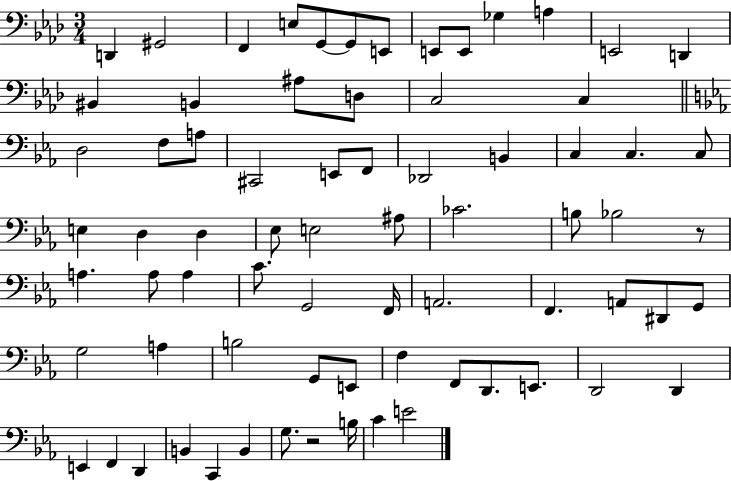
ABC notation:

X:1
T:
M:3/4
L:1/8
K:Ab clef=bass
=D,,2 ^G,,4 | F,,2 =E, G,,- G,, =E,, | =E,, =E,, _G,2 =A,2 | =E,,4 =D,,2 |
^B,,2 =B,,2 ^A, =D, | C,4 C,2 ||
K:Eb clef=bass
D,4 F, =A, | ^C,,4 =E,, F,, | _D,,4 =B,,2 | C,2 C,3 C, |
=E,2 D,2 D,2 | E, =E,4 ^A, | _C6 | =B, _B,4 z |
=A,3 =A, =A,2 | C3/2 G,,4 F,,/2 | =A,,6 | F,,3 =A,, ^D,, G,, |
G,4 =A,2 | =B,4 G,, =E,, | F,2 F,, D,,3/2 =E,,3/2 | D,,4 D,,2 |
=E,,2 F,,2 D,,2 | =B,,2 C,,2 =B,,2 | G,3/2 z4 =B,/2 | C2 =E4 |]